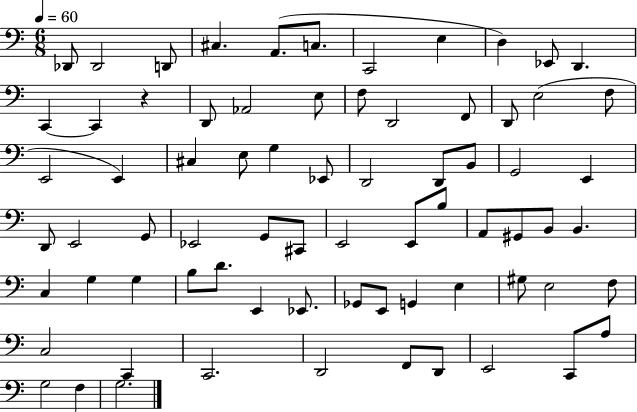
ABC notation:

X:1
T:
M:6/8
L:1/8
Q:1/4=60
K:C clef=bass
_D,, _D,,4 =D,, | ^C,3 (A,,3/2 =C,3/2 | C,,4 E,2 | D,2) _E,, D,,3 |
C,,2- C,,2 z2 | D,, _A,,4 E, | F, D,,4 F,, | D,, (E,4 F, |
E,,4 E,,2) | ^C,2 E, G,2 _E,, | D,,4 D,, B,, | G,,4 E,,2 |
D,, E,,4 G,, | _E,,4 G,, ^C,, | E,,4 E,, B, | A,, ^G,, B,, B,,3 |
C,2 G,2 G,2 | B, D3/2 E,,2 _E,,3/2 | _G,, E,, =G,,2 E,2 | ^G, E,4 F, |
C,4 C,,2 | C,,6 | D,,4 F,, D,, | E,,4 C,, A, |
G,4 F,2 | G,6 |]